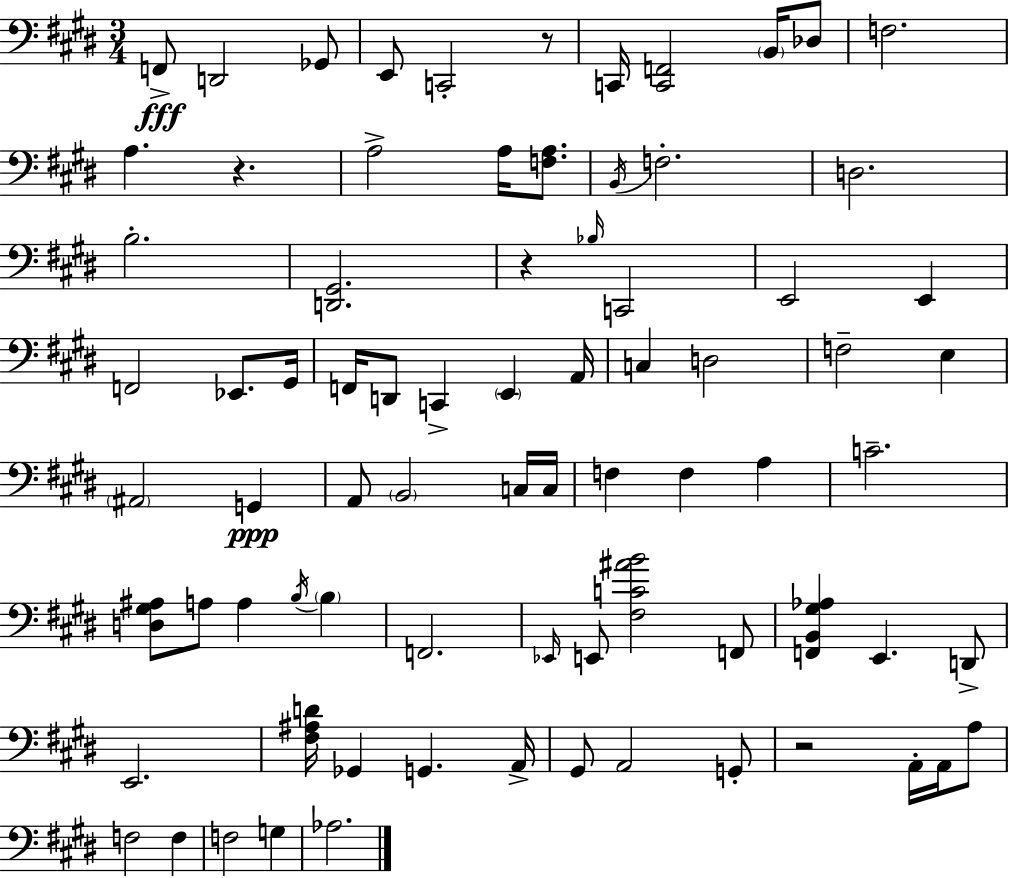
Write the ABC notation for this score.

X:1
T:
M:3/4
L:1/8
K:E clef=bass
!fff!!accent!=F,, =D,,4 _G,, | E,, .=C,,4 z | =C,,/2 [=C,,=F,,]4 B,,/2 _D, | =F,6 |
A,3 z3 | !accent!A,4 A,/2 [=F,A,]3/2 | {/B,,/2} .=F,6 | =D,6 |
.B,6 | [=D,,G,,]6 | z2 {_B,/2} =C,,4 | E,,4 E,,2 |
=F,,4 _E,,3/2 G,,/2 | =F,,/2 =D,, !accent!=C,,2 E,,2 A,,/2 | =C,2 =D,4 | !tenuto!=F,4 E,2 |
^A,,4 !ppp!=G,,2 | A,, B,,4 =C,/2 =C,/2 | =F,2 =F,2 A,2 | !tenuto!=C6 |
[=D,G,^A,] =A, =A,2 {/B,/2} B,2 | =F,,6 | {_E,,/2} =E,, [F,=C^AB]4 =F,, | [=F,,B,,G,_A,]2 E,,3 !accent!=D,, |
E,,6 | [F,^A,=D]/2 _G,,2 =G,,3 !accent!=A,,/2 | G,, A,,4 .=G,, | z4 .A,,/2 A,,/2 A, |
=F,4 =F,2 | =F,4 =G,2 | _A,6 |]